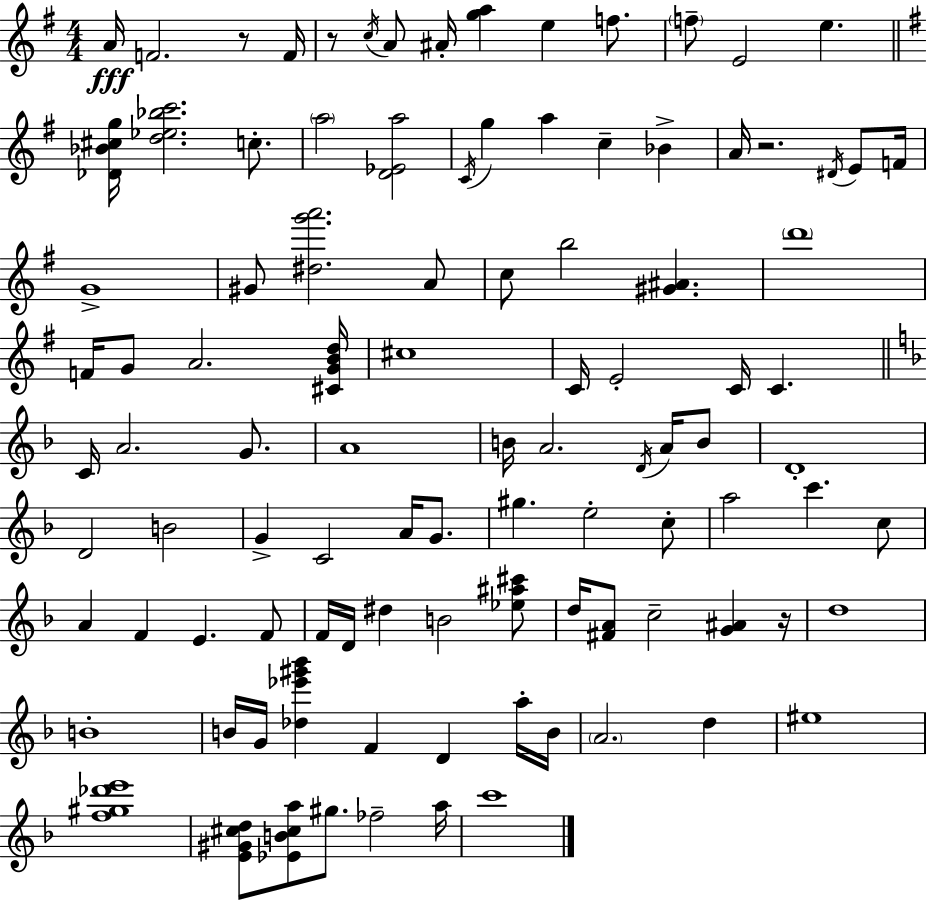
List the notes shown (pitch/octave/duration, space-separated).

A4/s F4/h. R/e F4/s R/e {C5/s} A4/e A#4/s [G5,A5]/q E5/q F5/e. F5/e E4/h E5/q. [Db4,Bb4,C#5,G5]/s [D5,Eb5,Bb5,C6]/h. C5/e. A5/h [D4,Eb4,A5]/h {C4/s} G5/q A5/q C5/q Bb4/q A4/s R/h. {D#4/s} E4/e F4/s G4/w G#4/e [D#5,G6,A6]/h. A4/e C5/e B5/h [G#4,A#4]/q. D6/w F4/s G4/e A4/h. [C#4,G4,B4,D5]/s C#5/w C4/s E4/h C4/s C4/q. C4/s A4/h. G4/e. A4/w B4/s A4/h. {D4/s} A4/s B4/e D4/w D4/h B4/h G4/q C4/h A4/s G4/e. G#5/q. E5/h C5/e A5/h C6/q. C5/e A4/q F4/q E4/q. F4/e F4/s D4/s D#5/q B4/h [Eb5,A#5,C#6]/e D5/s [F#4,A4]/e C5/h [G4,A#4]/q R/s D5/w B4/w B4/s G4/s [Db5,Eb6,G#6,Bb6]/q F4/q D4/q A5/s B4/s A4/h. D5/q E#5/w [F5,G#5,Db6,E6]/w [E4,G#4,C#5,D5]/e [Eb4,B4,C#5,A5]/e G#5/e. Fb5/h A5/s C6/w